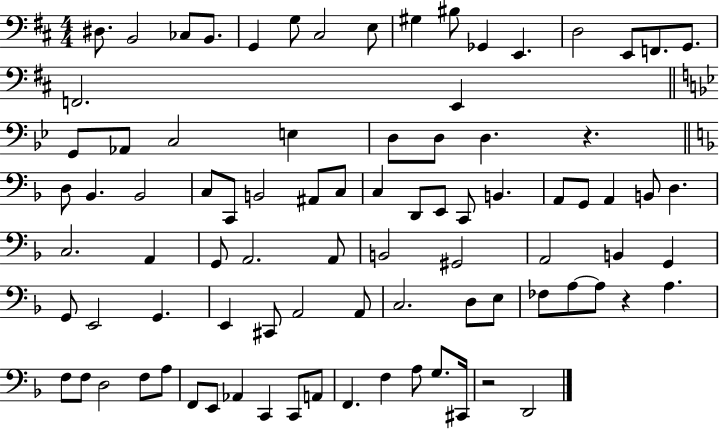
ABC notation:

X:1
T:
M:4/4
L:1/8
K:D clef=bass
^D,3/2 B,,4 _C, B,,3/2 | G,,2 G, C,4 E, | ^G,2 ^B, _G,,2 E,,3 | D,4 E,, =F,,3/2 G,,3/2 |
=F,,6 E,,2 ||
K:Gm clef=bass
G,, _A,, C,4 =E,2 | D, D, D,3 z3 ||
K:F clef=bass
D, B,,3 B,,4 | C, C,, =B,,4 ^A,, C, | C,2 D,, E,, C,, =B,,3 | A,, G,, A,,2 =B,, D,3 |
C,6 A,,2 | G,, A,,6 A,, | =B,,4 ^G,,4 | A,,4 =B,,2 G,,2 |
G,, E,,4 G,,3 | E,,2 ^C,, A,,4 A,, | C,6 D, E, | _F, A,- A, z2 A,3 |
F, F, D,4 F, A, | F,, E,, _A,,2 C,,2 C,, =A,, | F,,3 F,2 A, G,3/2 ^C,,/2 | z4 D,,4 |]